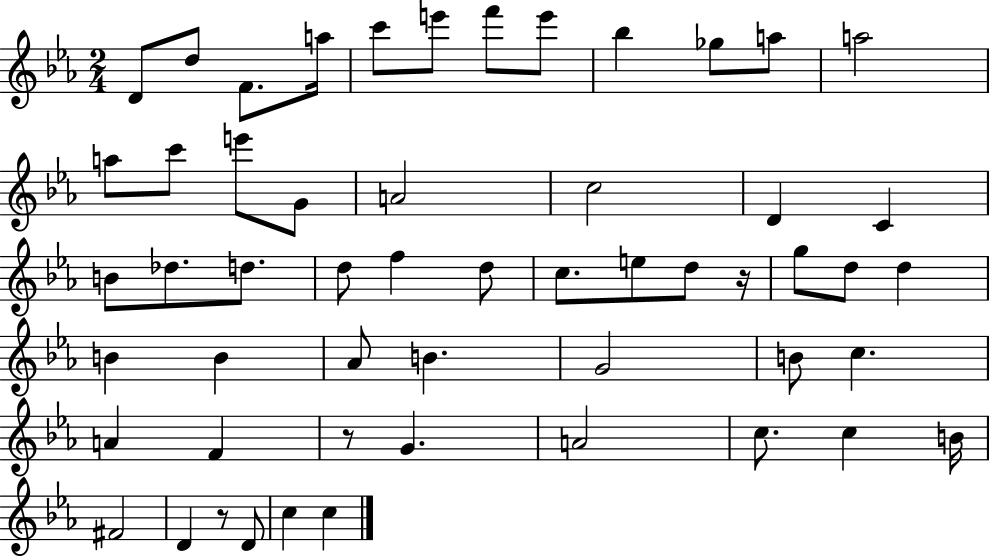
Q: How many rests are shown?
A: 3